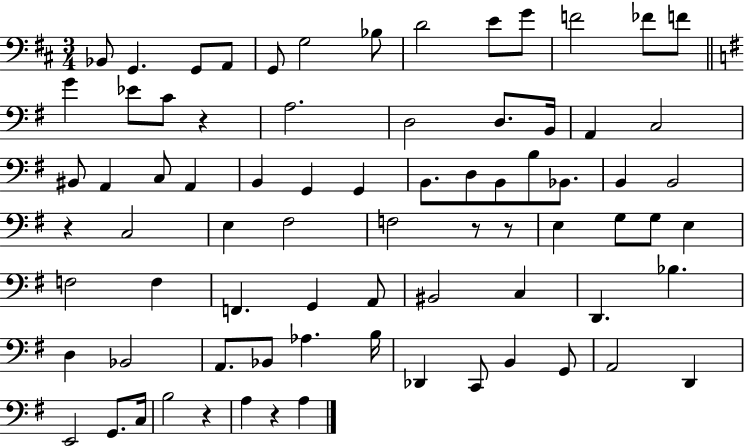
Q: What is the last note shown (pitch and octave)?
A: A3